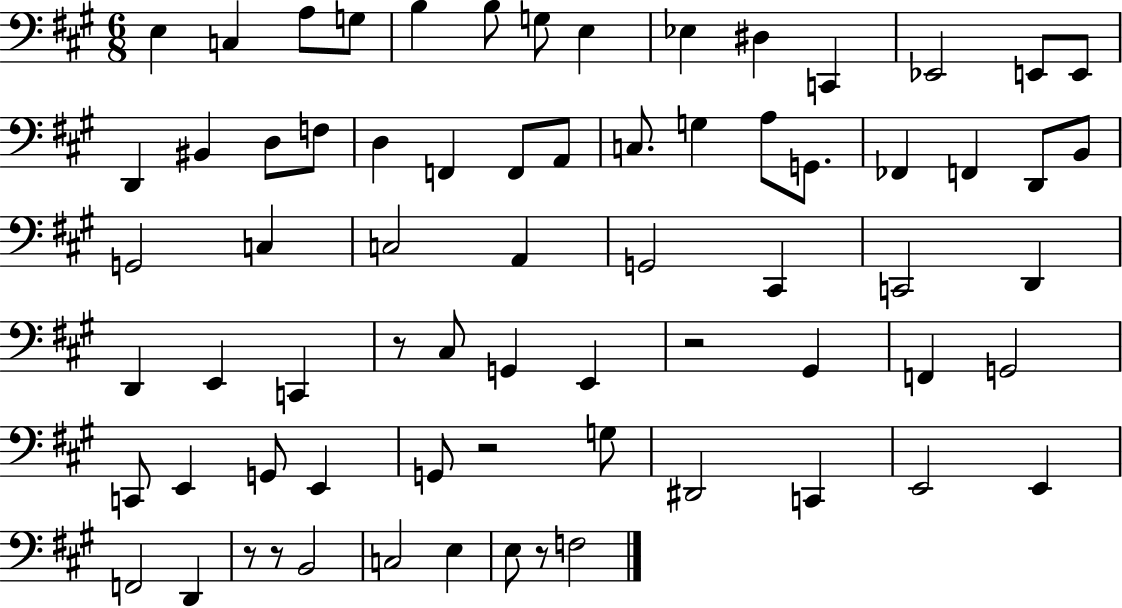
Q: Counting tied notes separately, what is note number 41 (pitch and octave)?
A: C2